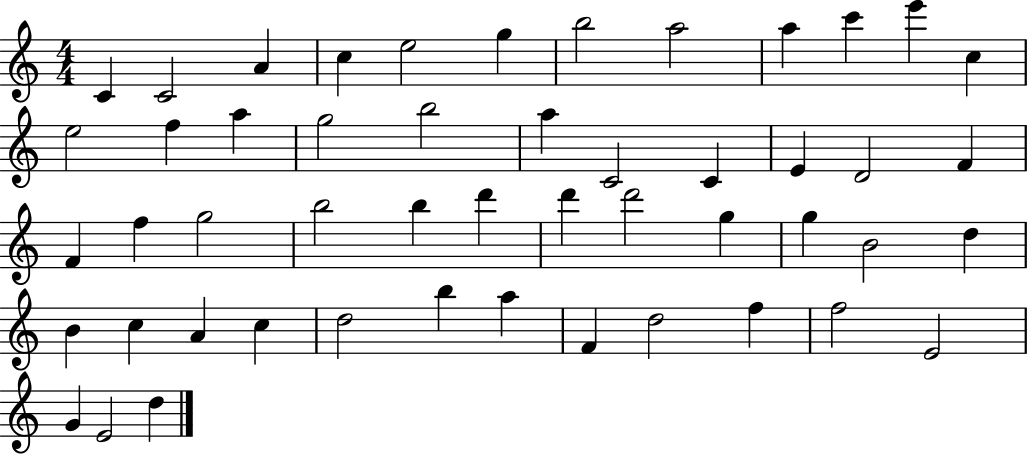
{
  \clef treble
  \numericTimeSignature
  \time 4/4
  \key c \major
  c'4 c'2 a'4 | c''4 e''2 g''4 | b''2 a''2 | a''4 c'''4 e'''4 c''4 | \break e''2 f''4 a''4 | g''2 b''2 | a''4 c'2 c'4 | e'4 d'2 f'4 | \break f'4 f''4 g''2 | b''2 b''4 d'''4 | d'''4 d'''2 g''4 | g''4 b'2 d''4 | \break b'4 c''4 a'4 c''4 | d''2 b''4 a''4 | f'4 d''2 f''4 | f''2 e'2 | \break g'4 e'2 d''4 | \bar "|."
}